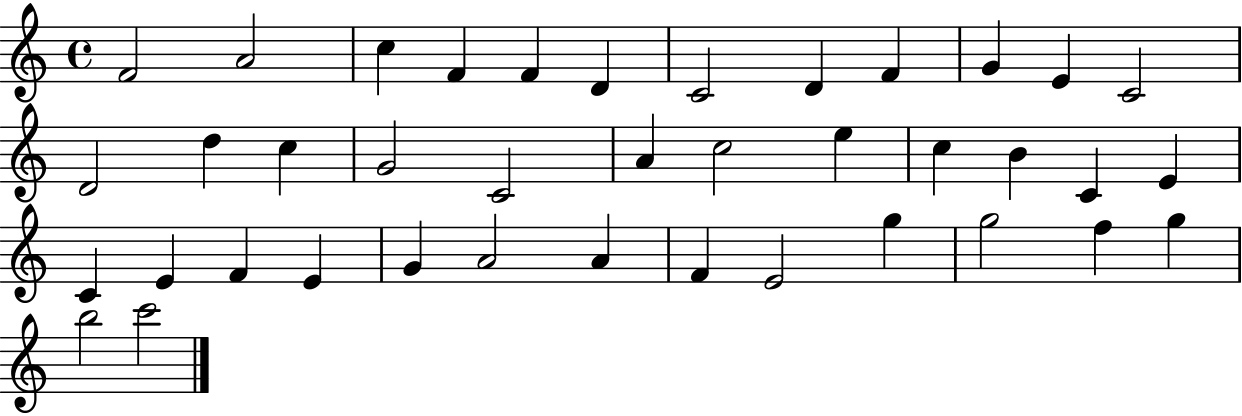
F4/h A4/h C5/q F4/q F4/q D4/q C4/h D4/q F4/q G4/q E4/q C4/h D4/h D5/q C5/q G4/h C4/h A4/q C5/h E5/q C5/q B4/q C4/q E4/q C4/q E4/q F4/q E4/q G4/q A4/h A4/q F4/q E4/h G5/q G5/h F5/q G5/q B5/h C6/h